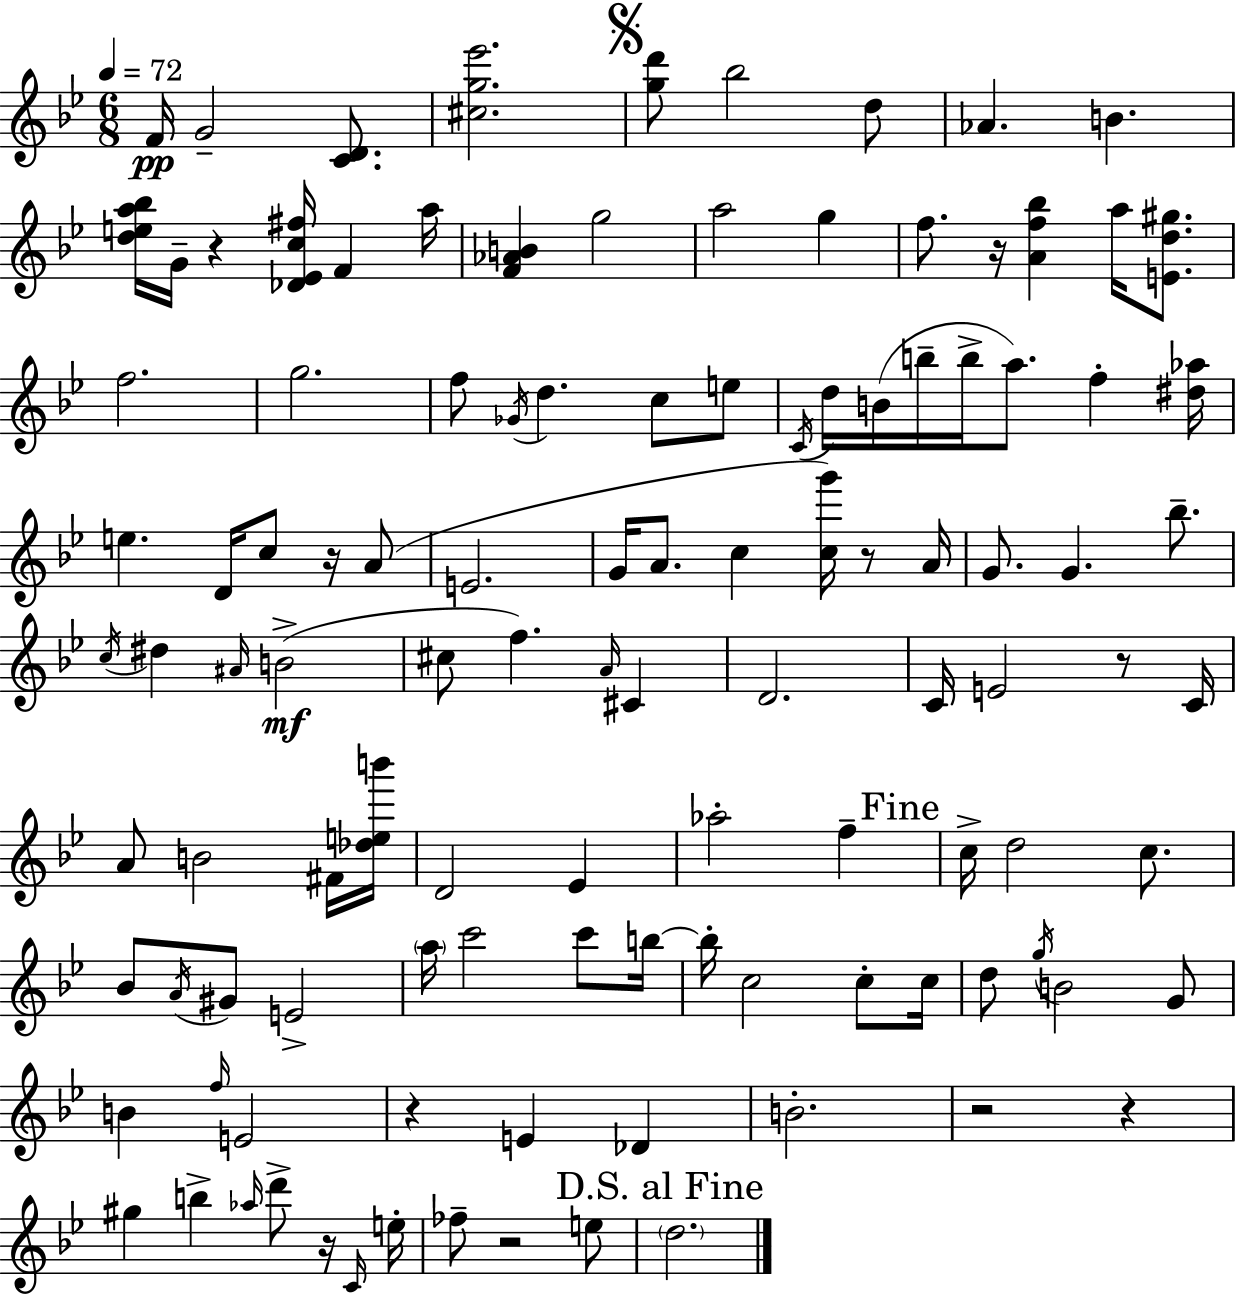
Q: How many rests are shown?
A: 10